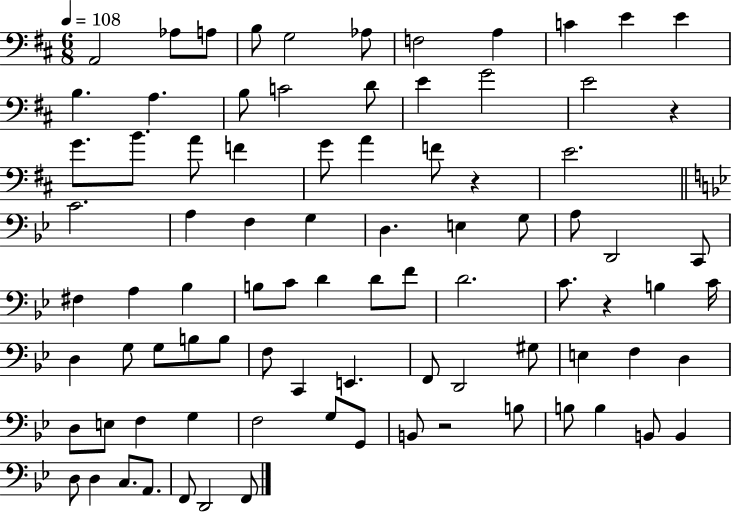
X:1
T:
M:6/8
L:1/8
Q:1/4=108
K:D clef=bass
A,,4 _A, =A, | B, G,4 _A, | =F,4 A,2 | =C2 E2 E2 |
B,3 A,3 | B, =C4 D | E2 G4 | E4 z2 |
G3/2 B3/2 A =F2 | G A2 =F z2 | E6 ||
K:Gm clef=bass
C6 | A,2 F,2 G,2 | D,3 =E,2 G, | A, D,,4 C,, |
^F,2 A,2 B,2 | =B, C D2 D F | D6 | C3/2 z2 =B,2 C/2 |
D,2 G, G, =B, =B, | F, C,,2 =E,,3 | F,, D,,4 ^G, | =E,2 F,2 D,2 |
D, =E, F,2 G,2 | F,4 G, G,, | =B,, z4 =B, | =B, =B,2 =B,, =B,,2 |
D, D,2 C,3/2 A,,3/2 | F,, D,,4 F,, |]